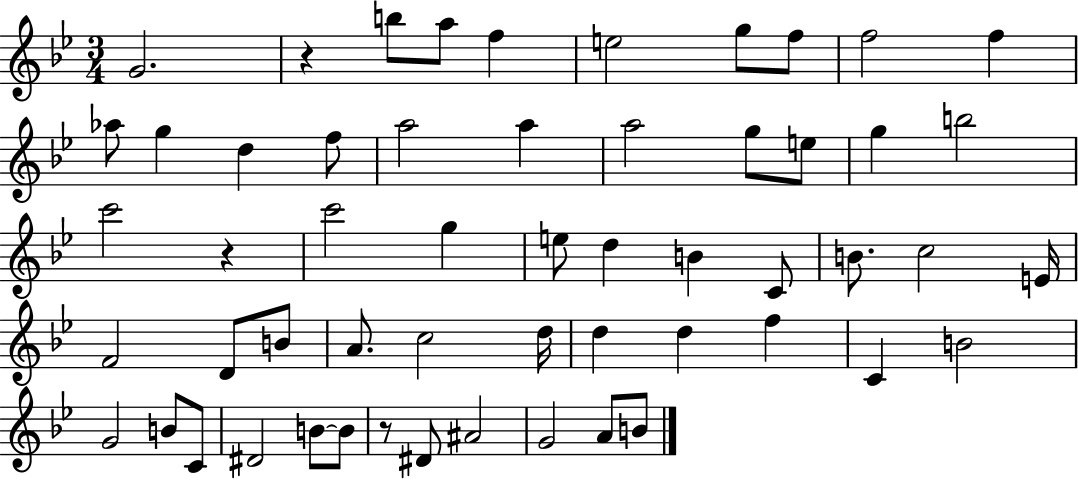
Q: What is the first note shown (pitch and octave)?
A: G4